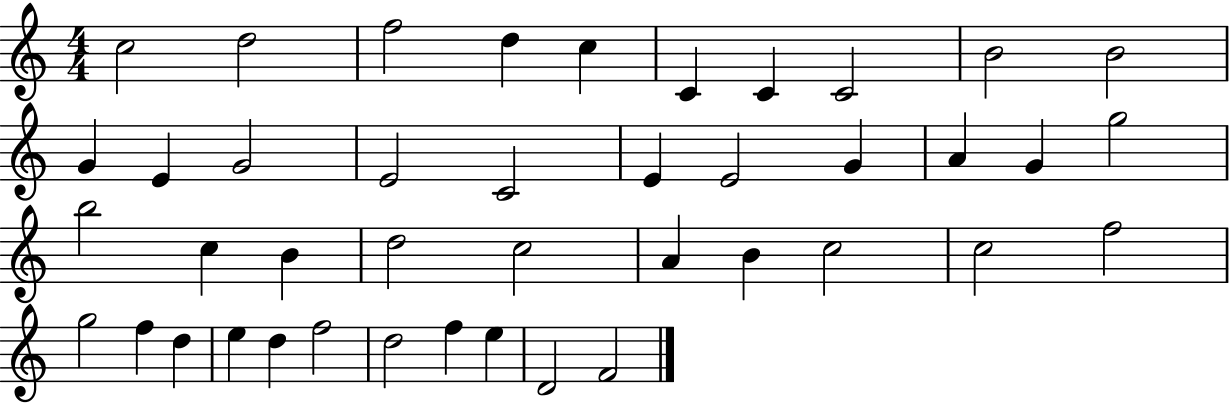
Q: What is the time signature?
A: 4/4